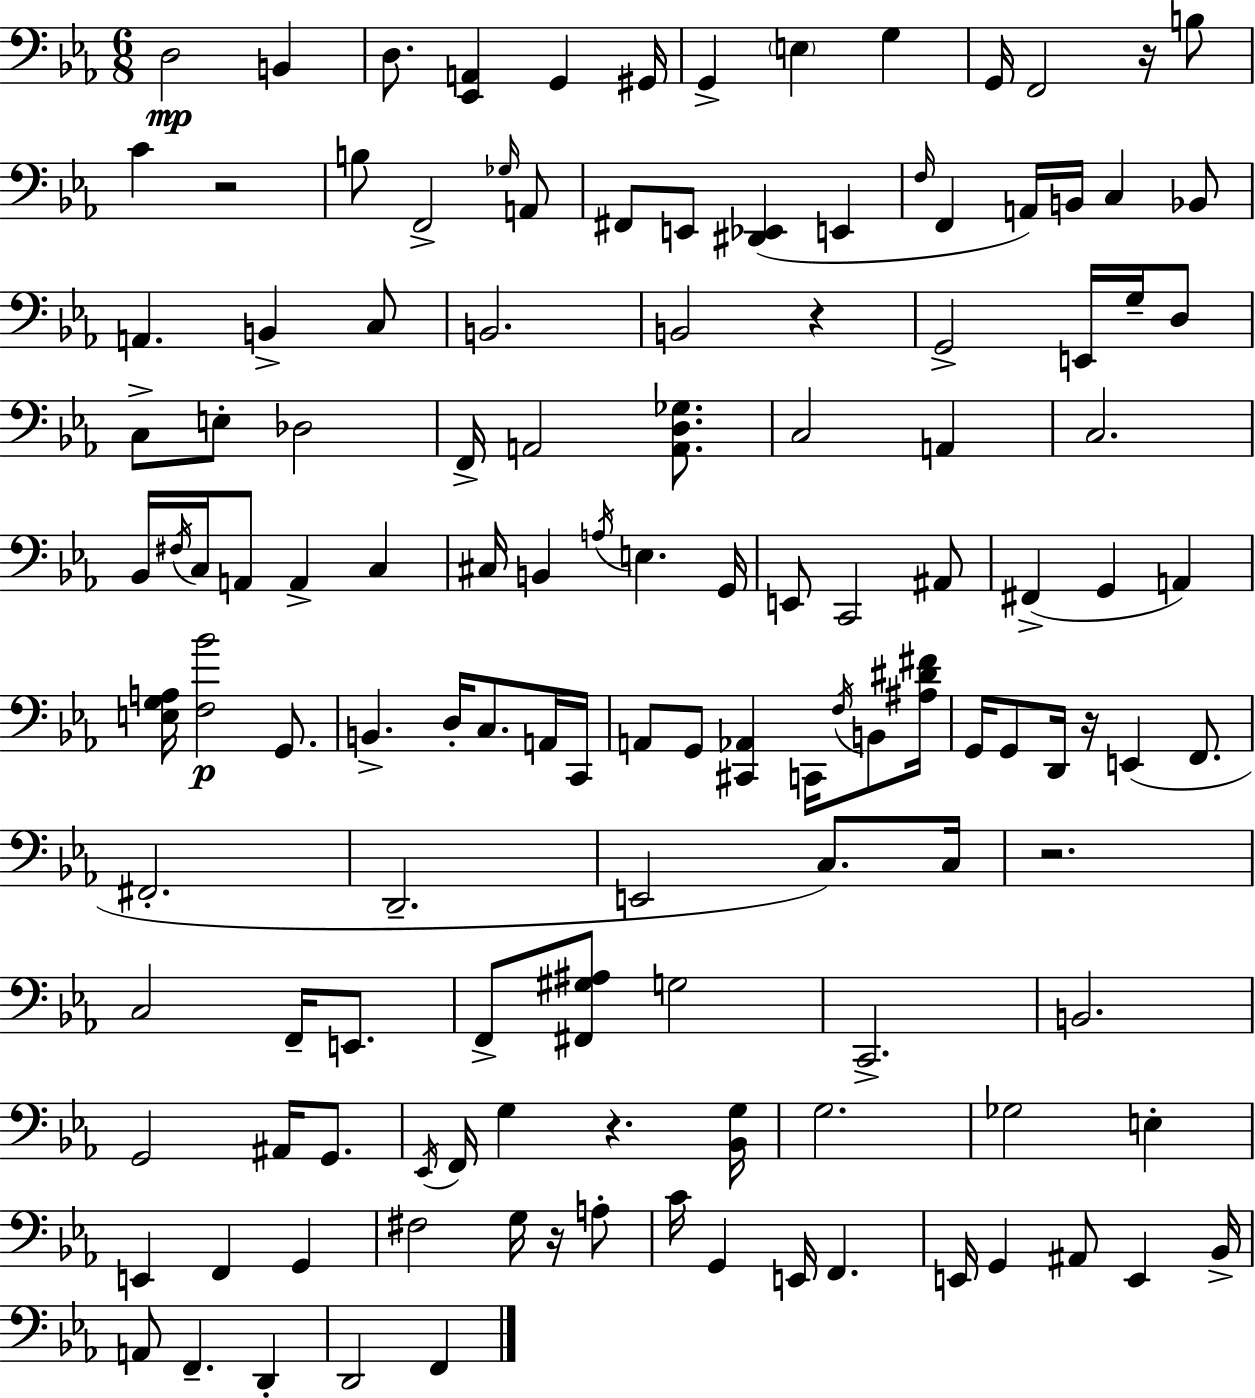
X:1
T:
M:6/8
L:1/8
K:Eb clef=bass
!mp!D,4 =B,,2 | D,3/2 [E,,=A,,]2 G,,2 ^G,,/2 | !accent!G,,2 =E,2 G,2 | G,,/2 F,,4 z/2 =B, |
C2 z4 | =B, !accent!F,,4 {_G,/2} =A,, | ^F,, =E,, ([^D,,_E,,]2 =E,,2 | {F,/2} F,,2 =A,,/2) =B,,/2 C,2 _B,, |
=A,,3 !accent!=B,,2 C, | =B,,6 | =B,,4 z2 | !accent!G,,4 =E,,/2 !tenuto!G,/2 D, |
!accent!C, .=E, _D,4 | !accent!F,,/2 =A,,4 [=A,,D,_G,]3/2 | C,4 =A,,2 | C,6 |
B,,/2 {/^F,/2} C,/2 =A,, !accent!=A,,2 C,2 | ^C,/2 =B,,2 {/=A,/2} =E,3 G,,/2 | =E,, C,,4 ^A,, | (!accent!^F,,2 G,,2 =A,,2) |
[=E,G,=A,]/2 !p![F,B]4 G,,3/2 | !accent!=B,,3 .D,/2 C,3/2 =A,,/2 C,,/2 | =A,, G,, [^C,,_A,,]2 =C,,/2 {/F,/2} =B,, [^A,^D^F]/2 | G,,/2 G,, D,,/2 z/2 (=E,,2 F,,3/2 |
.^F,,6 | !tenuto!D,,6 | =E,,4 C,3/2) C,/2 | z6 |
C,4 !tenuto!F,,/2 =E,,3/2 | !accent!F,, [^F,,^G,^A,] =G,4 | !accent!C,,6 | =B,,6 |
G,,4 ^A,,/2 G,,3/2 | {/E,,/2} F,,/2 G,2 z3 [B,,G,]/2 | G,6 | _G,4 .=E,2 |
=E,,2 F,,2 G,,2 | ^F,4 G,/2 z/2 .=A, | C/2 G,,2 =E,,/2 F,,3 | =E,,/2 G,,2 ^A,, =E,,2 !accent!B,,/2 |
=A,, !tenuto!F,,3 .D,,2 | D,,4 F,,2 |]